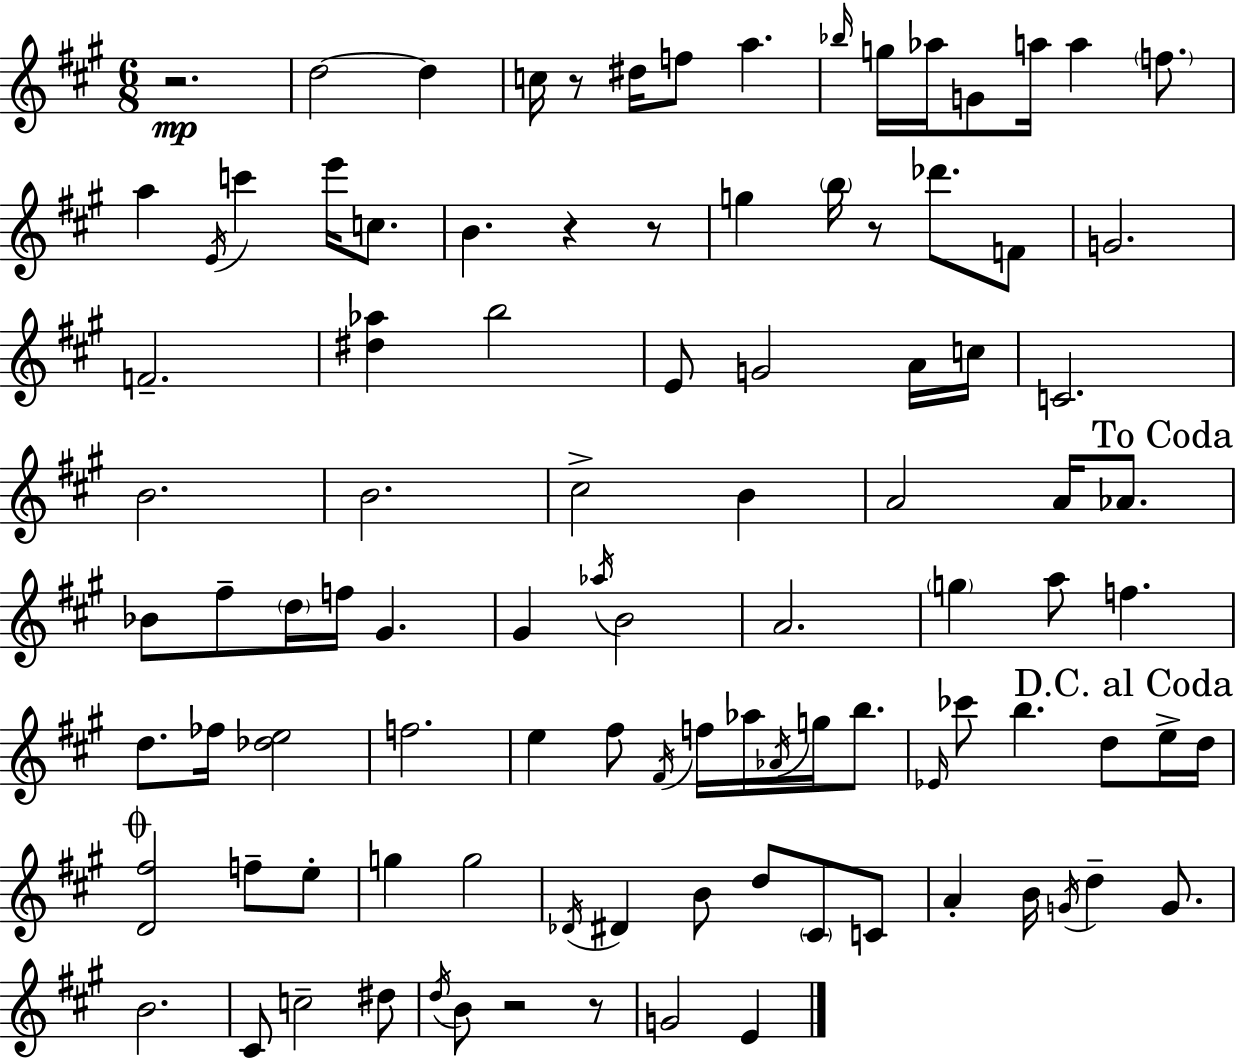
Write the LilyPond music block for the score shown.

{
  \clef treble
  \numericTimeSignature
  \time 6/8
  \key a \major
  r2.\mp | d''2~ d''4 | c''16 r8 dis''16 f''8 a''4. | \grace { bes''16 } g''16 aes''16 g'8 a''16 a''4 \parenthesize f''8. | \break a''4 \acciaccatura { e'16 } c'''4 e'''16 c''8. | b'4. r4 r8 | g''4 \parenthesize b''16 r8 des'''8. f'8 | g'2. | \break f'2.-- | <dis'' aes''>4 b''2 | e'8 g'2 a'16 c''16 | c'2. | \break b'2. | b'2. | cis''2-> b'4 | a'2 a'16 aes'8. | \break \once \override Score.RehearsalMark.break-visibility = #begin-of-line-invisible \once \override Score.RehearsalMark.self-alignment-X = #RIGHT \mark "To Coda" bes'8 fis''8-- \parenthesize d''16 f''16 gis'4. | gis'4 \acciaccatura { aes''16 } b'2 | a'2. | \parenthesize g''4 a''8 f''4. | \break d''8. fes''16 <des'' e''>2 | f''2. | e''4 fis''8 \acciaccatura { fis'16 } f''16 aes''16 \acciaccatura { aes'16 } g''16 b''8. | \grace { ees'16 } ces'''8 b''4. d''8 e''16-> d''16 | \break \once \override Score.RehearsalMark.break-visibility = #begin-of-line-invisible \once \override Score.RehearsalMark.self-alignment-X = #RIGHT \mark "D.C. al Coda" <>^\markup { \musicglyph "scripts.coda" } <d' fis''>2 f''8-- e''8-. | g''4 g''2 | \acciaccatura { des'16 } dis'4 b'8 d''8 \parenthesize cis'8 c'8 | a'4-. b'16 \acciaccatura { g'16 } d''4-- g'8. | \break b'2. | cis'8 c''2-- dis''8 | \acciaccatura { d''16 } b'8 r2 r8 | g'2 e'4 | \break \bar "|."
}